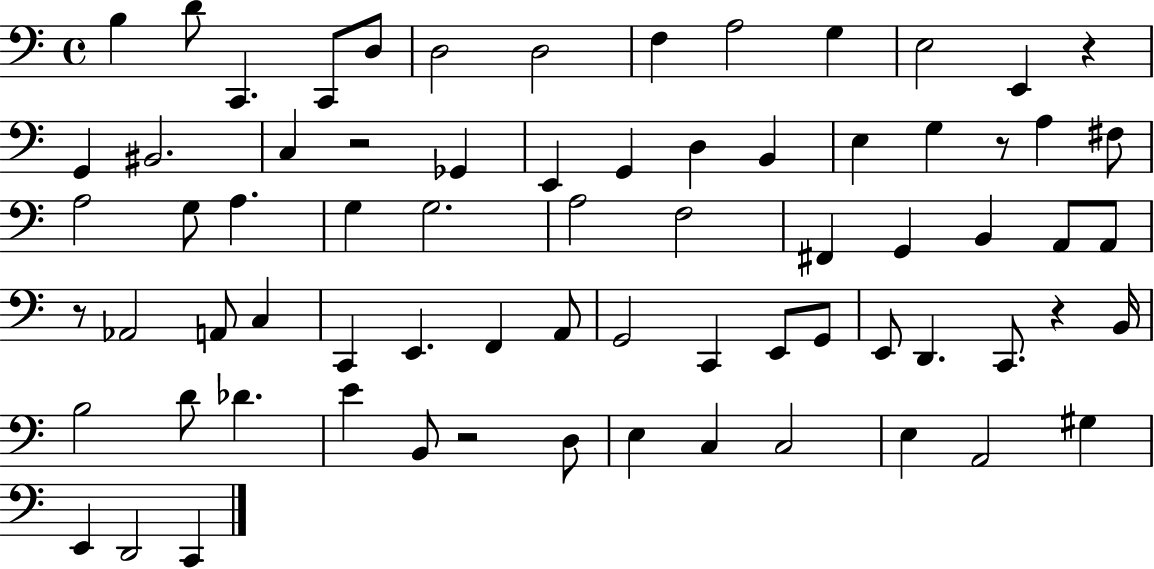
B3/q D4/e C2/q. C2/e D3/e D3/h D3/h F3/q A3/h G3/q E3/h E2/q R/q G2/q B#2/h. C3/q R/h Gb2/q E2/q G2/q D3/q B2/q E3/q G3/q R/e A3/q F#3/e A3/h G3/e A3/q. G3/q G3/h. A3/h F3/h F#2/q G2/q B2/q A2/e A2/e R/e Ab2/h A2/e C3/q C2/q E2/q. F2/q A2/e G2/h C2/q E2/e G2/e E2/e D2/q. C2/e. R/q B2/s B3/h D4/e Db4/q. E4/q B2/e R/h D3/e E3/q C3/q C3/h E3/q A2/h G#3/q E2/q D2/h C2/q